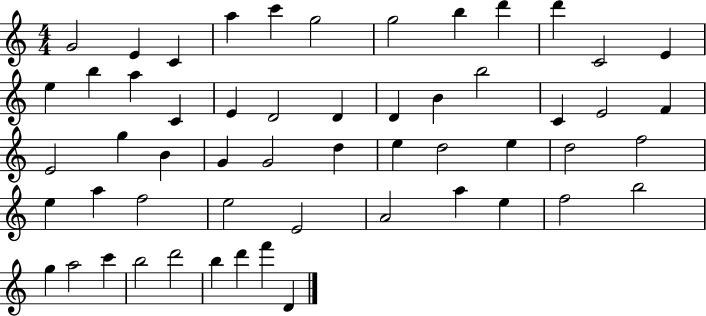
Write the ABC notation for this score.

X:1
T:
M:4/4
L:1/8
K:C
G4 E2 C2 | a2 c'2 g4 | g4 b2 d'2 | d'2 C4 E2 |
e2 b2 a2 C2 | E2 D4 D2 | D2 B2 b4 | C2 E4 F2 |
E4 g2 B2 | G2 G4 d2 | e2 d4 e2 | d4 f4 |
e2 a2 f4 | e4 E4 | A4 a2 e2 | f4 b4 |
g2 a4 c'2 | b4 d'4 | b2 d'2 f'2 D2 |]